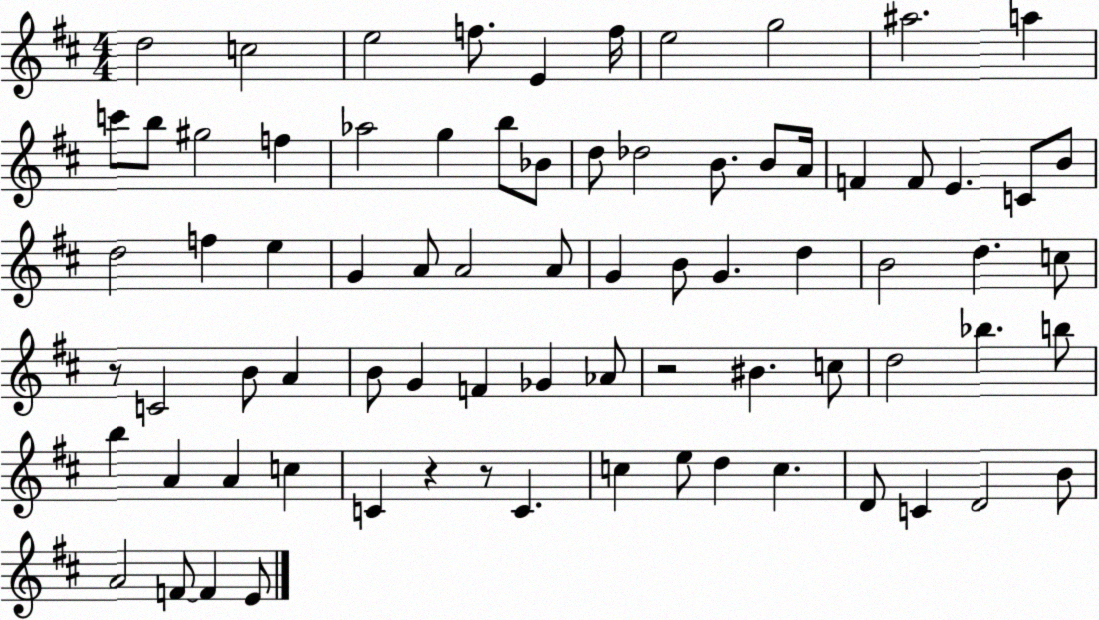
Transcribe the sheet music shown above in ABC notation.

X:1
T:
M:4/4
L:1/8
K:D
d4 =c4 | e4 =f3/2 E2 =f/2 | e4 g4 | ^a6 =a2 |
=c' b ^g4 =f2 | _a4 g2 b _B | d _d4 B3/2 B A/2 | =F2 =F E3 =C B |
d4 =f2 e2 | G2 A A4 A | G2 B G3 d2 | B4 d3 =c |
z =C4 B A2 | B G2 =F2 _G2 _A | z4 ^B3 =c | d4 _b3 =b |
b2 A2 A2 =c2 | =C2 z2 z =C3 | =c2 e d2 =c3 | D =C2 D4 B |
A4 =F- =F2 E |]